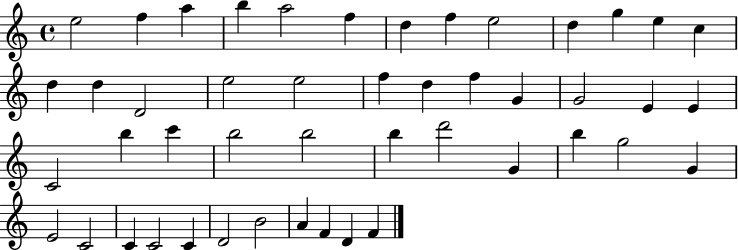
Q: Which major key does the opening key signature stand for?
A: C major